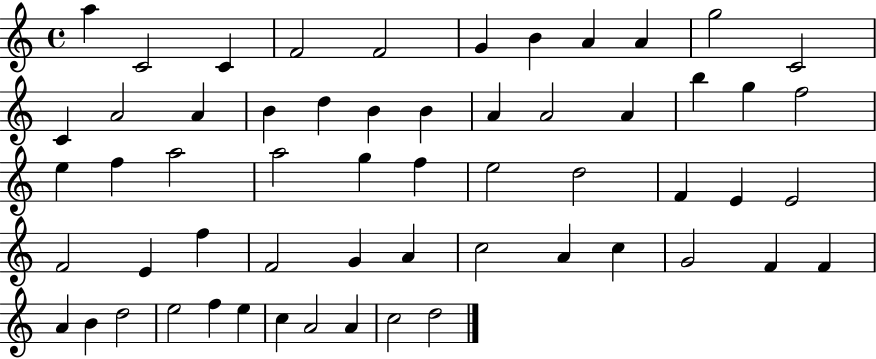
X:1
T:
M:C
L:1/8
K:C
a2 C4 C2 | F4 F4 | G2 B2 A2 A2 | g4 C4 |
C2 A4 A2 | B2 d2 B2 B2 | A2 A4 A2 | b2 g2 f4 |
e2 f2 a4 | a4 g2 f2 | e4 d4 | F2 E2 E4 |
F4 E2 f2 | F4 G2 A2 | c4 A2 c2 | G4 F2 F2 |
A2 B2 d4 | e4 f2 e2 | c2 A4 A2 | c4 d4 |]